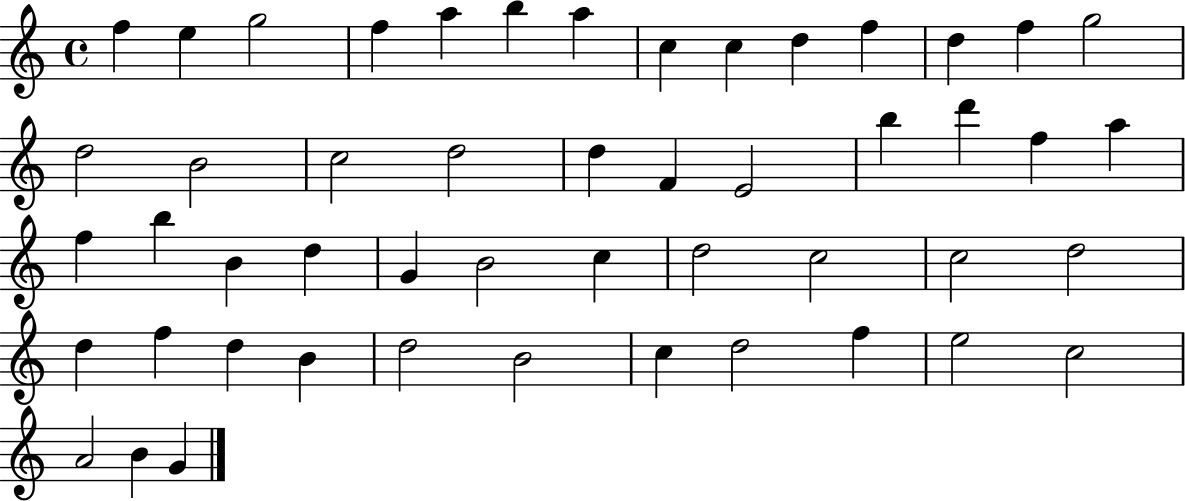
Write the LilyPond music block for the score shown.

{
  \clef treble
  \time 4/4
  \defaultTimeSignature
  \key c \major
  f''4 e''4 g''2 | f''4 a''4 b''4 a''4 | c''4 c''4 d''4 f''4 | d''4 f''4 g''2 | \break d''2 b'2 | c''2 d''2 | d''4 f'4 e'2 | b''4 d'''4 f''4 a''4 | \break f''4 b''4 b'4 d''4 | g'4 b'2 c''4 | d''2 c''2 | c''2 d''2 | \break d''4 f''4 d''4 b'4 | d''2 b'2 | c''4 d''2 f''4 | e''2 c''2 | \break a'2 b'4 g'4 | \bar "|."
}